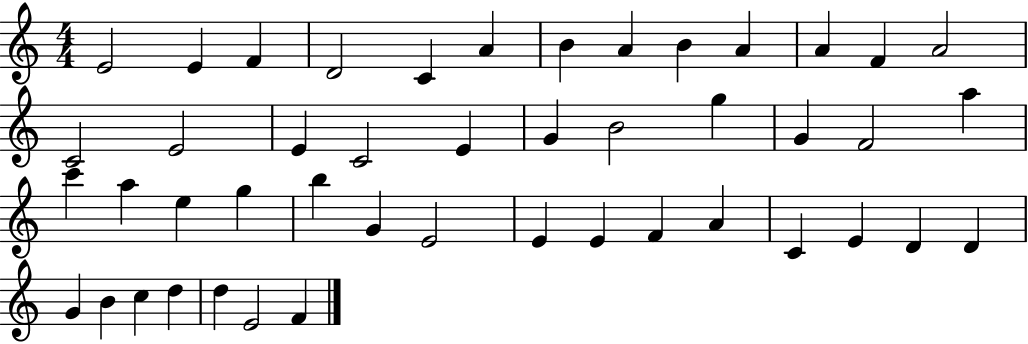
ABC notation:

X:1
T:
M:4/4
L:1/8
K:C
E4 E2 F2 | D4 C2 A2 | B2 A2 B2 A2 | A2 F2 A4 |
C4 E4 | E2 C4 E2 | G2 B4 g2 | G2 F4 a2 |
c'2 a2 e2 g2 | b2 G2 E4 | E2 E2 F2 A2 | C2 E2 D2 D2 |
G2 B2 c2 d2 | d2 E4 F2 |]